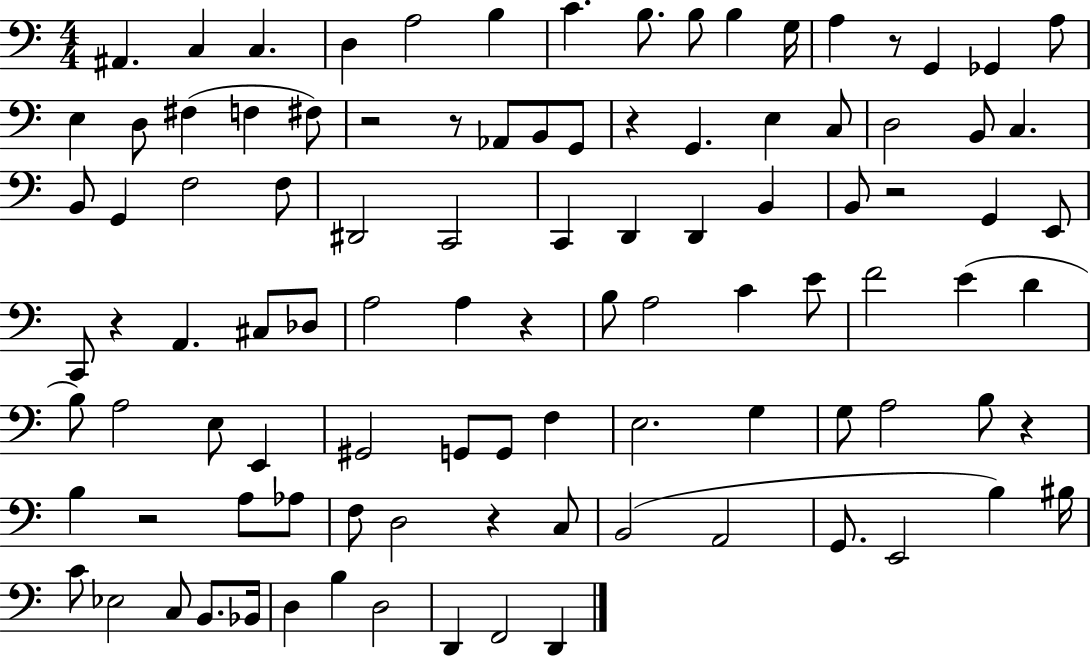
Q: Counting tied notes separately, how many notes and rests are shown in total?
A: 101